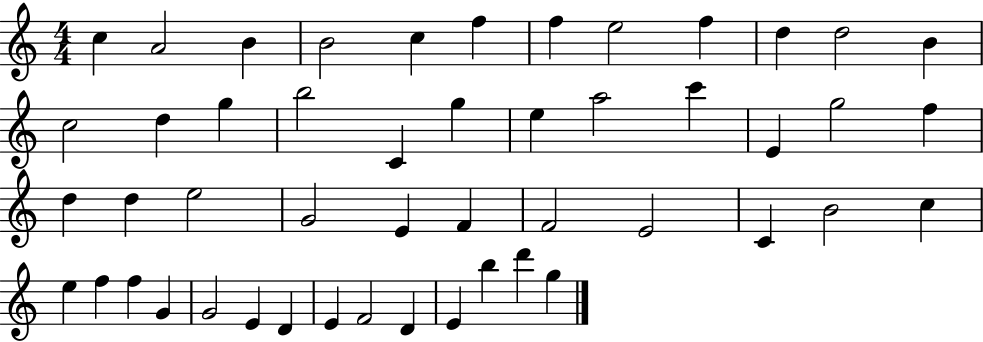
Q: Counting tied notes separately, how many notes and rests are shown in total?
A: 49